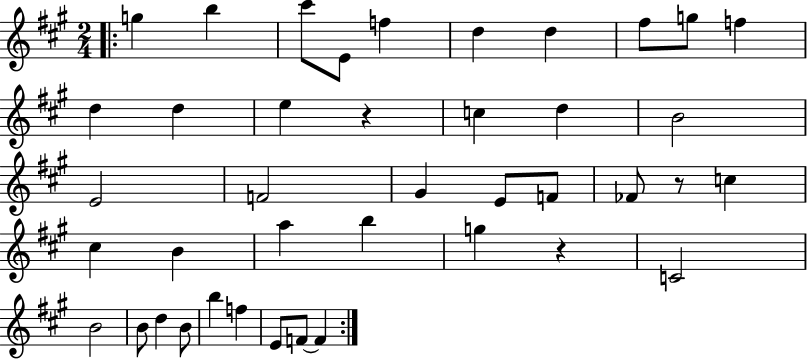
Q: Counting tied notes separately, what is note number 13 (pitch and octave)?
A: E5